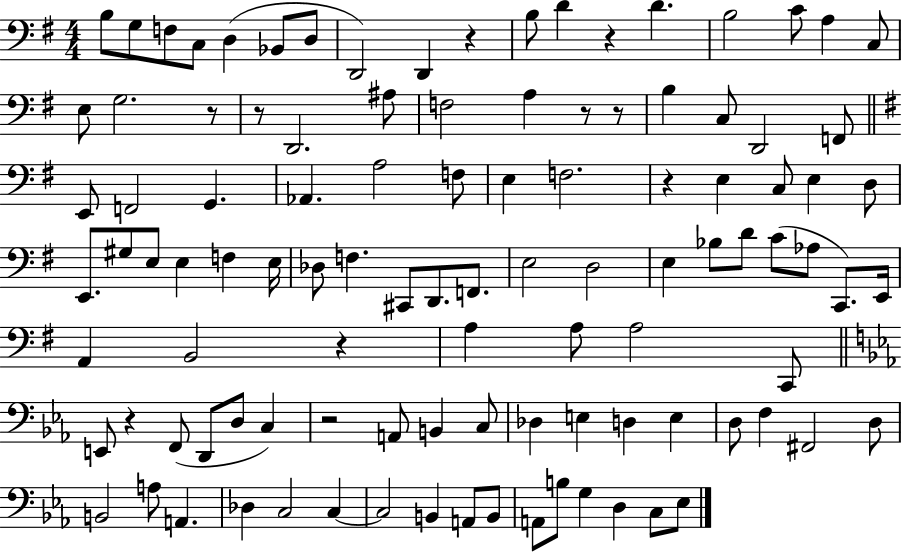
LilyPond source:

{
  \clef bass
  \numericTimeSignature
  \time 4/4
  \key g \major
  b8 g8 f8 c8 d4( bes,8 d8 | d,2) d,4 r4 | b8 d'4 r4 d'4. | b2 c'8 a4 c8 | \break e8 g2. r8 | r8 d,2. ais8 | f2 a4 r8 r8 | b4 c8 d,2 f,8 | \break \bar "||" \break \key e \minor e,8 f,2 g,4. | aes,4. a2 f8 | e4 f2. | r4 e4 c8 e4 d8 | \break e,8. gis8 e8 e4 f4 e16 | des8 f4. cis,8 d,8. f,8. | e2 d2 | e4 bes8 d'8 c'8( aes8 c,8.) e,16 | \break a,4 b,2 r4 | a4 a8 a2 c,8 | \bar "||" \break \key ees \major e,8 r4 f,8( d,8 d8 c4) | r2 a,8 b,4 c8 | des4 e4 d4 e4 | d8 f4 fis,2 d8 | \break b,2 a8 a,4. | des4 c2 c4~ | c2 b,4 a,8 b,8 | a,8 b8 g4 d4 c8 ees8 | \break \bar "|."
}